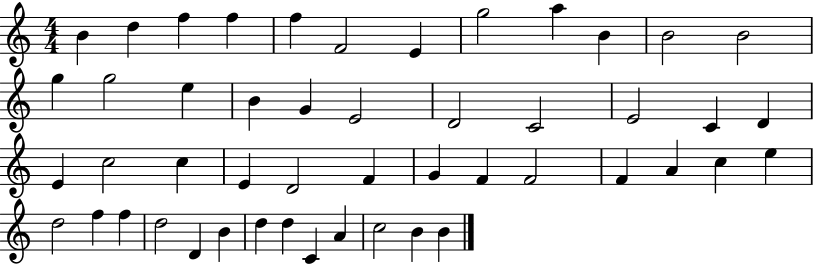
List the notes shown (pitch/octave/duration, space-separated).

B4/q D5/q F5/q F5/q F5/q F4/h E4/q G5/h A5/q B4/q B4/h B4/h G5/q G5/h E5/q B4/q G4/q E4/h D4/h C4/h E4/h C4/q D4/q E4/q C5/h C5/q E4/q D4/h F4/q G4/q F4/q F4/h F4/q A4/q C5/q E5/q D5/h F5/q F5/q D5/h D4/q B4/q D5/q D5/q C4/q A4/q C5/h B4/q B4/q